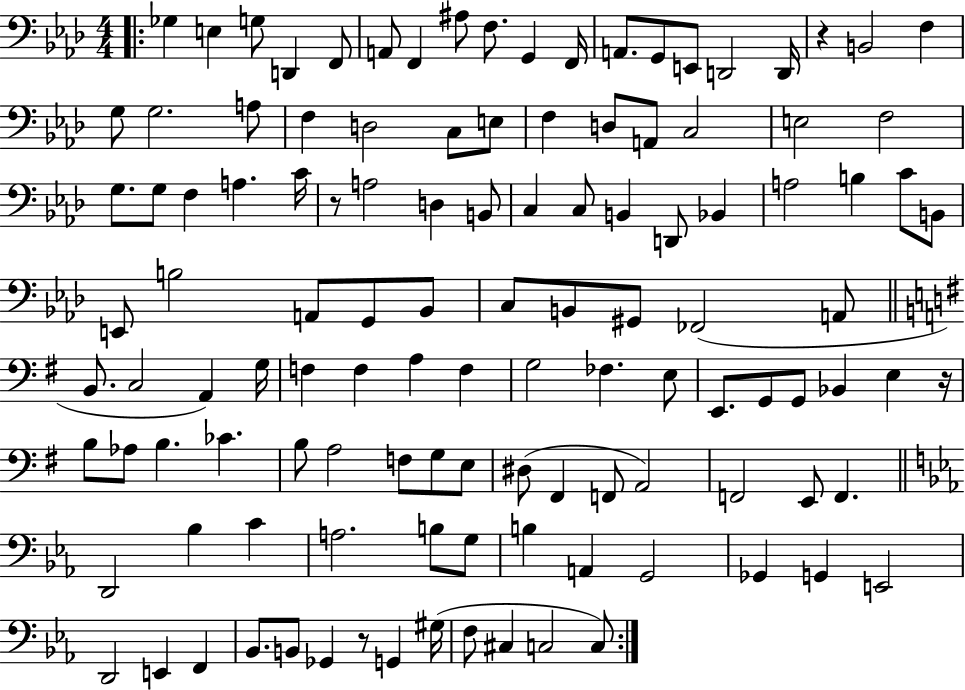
Gb3/q E3/q G3/e D2/q F2/e A2/e F2/q A#3/e F3/e. G2/q F2/s A2/e. G2/e E2/e D2/h D2/s R/q B2/h F3/q G3/e G3/h. A3/e F3/q D3/h C3/e E3/e F3/q D3/e A2/e C3/h E3/h F3/h G3/e. G3/e F3/q A3/q. C4/s R/e A3/h D3/q B2/e C3/q C3/e B2/q D2/e Bb2/q A3/h B3/q C4/e B2/e E2/e B3/h A2/e G2/e Bb2/e C3/e B2/e G#2/e Fb2/h A2/e B2/e. C3/h A2/q G3/s F3/q F3/q A3/q F3/q G3/h Fb3/q. E3/e E2/e. G2/e G2/e Bb2/q E3/q R/s B3/e Ab3/e B3/q. Cb4/q. B3/e A3/h F3/e G3/e E3/e D#3/e F#2/q F2/e A2/h F2/h E2/e F2/q. D2/h Bb3/q C4/q A3/h. B3/e G3/e B3/q A2/q G2/h Gb2/q G2/q E2/h D2/h E2/q F2/q Bb2/e. B2/e Gb2/q R/e G2/q G#3/s F3/e C#3/q C3/h C3/e